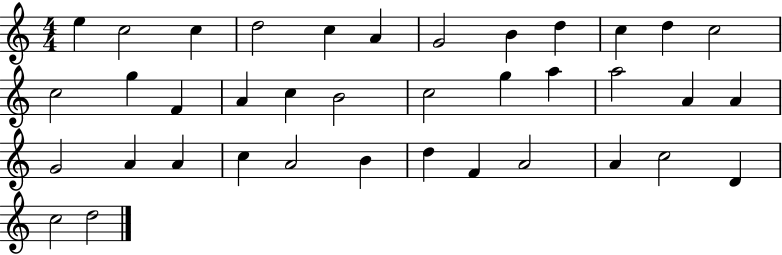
X:1
T:
M:4/4
L:1/8
K:C
e2 c4 c2 | d4 c2 A2 | G4 B2 d2 | c2 d2 c4 |
c4 g2 F2 | A2 c2 B4 | c4 g2 a2 | a4 A2 A2 |
G4 A2 A2 | c2 A4 B2 | d2 F2 A4 | A2 c4 D2 |
c4 d4 |]